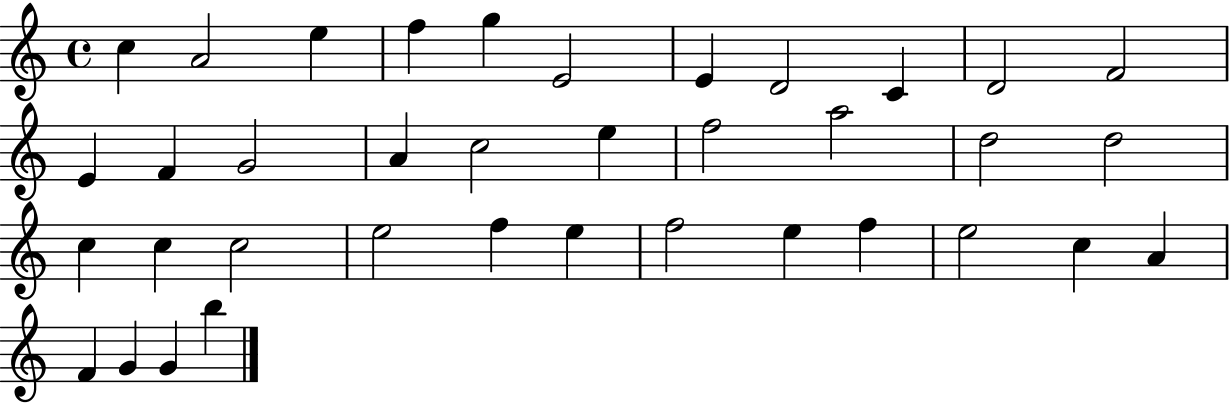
{
  \clef treble
  \time 4/4
  \defaultTimeSignature
  \key c \major
  c''4 a'2 e''4 | f''4 g''4 e'2 | e'4 d'2 c'4 | d'2 f'2 | \break e'4 f'4 g'2 | a'4 c''2 e''4 | f''2 a''2 | d''2 d''2 | \break c''4 c''4 c''2 | e''2 f''4 e''4 | f''2 e''4 f''4 | e''2 c''4 a'4 | \break f'4 g'4 g'4 b''4 | \bar "|."
}